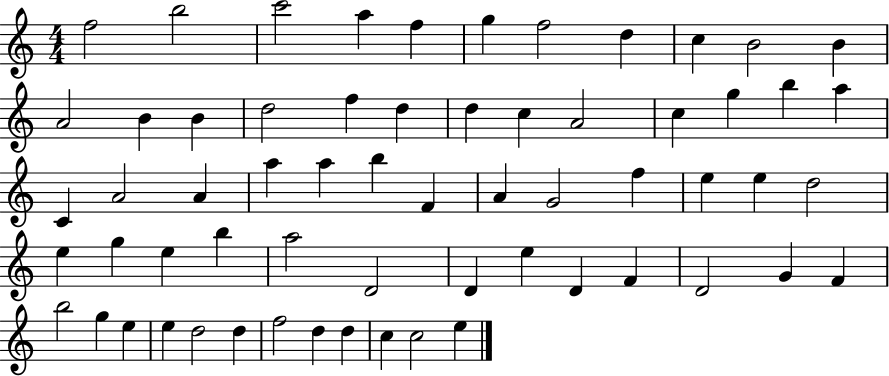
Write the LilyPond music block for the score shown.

{
  \clef treble
  \numericTimeSignature
  \time 4/4
  \key c \major
  f''2 b''2 | c'''2 a''4 f''4 | g''4 f''2 d''4 | c''4 b'2 b'4 | \break a'2 b'4 b'4 | d''2 f''4 d''4 | d''4 c''4 a'2 | c''4 g''4 b''4 a''4 | \break c'4 a'2 a'4 | a''4 a''4 b''4 f'4 | a'4 g'2 f''4 | e''4 e''4 d''2 | \break e''4 g''4 e''4 b''4 | a''2 d'2 | d'4 e''4 d'4 f'4 | d'2 g'4 f'4 | \break b''2 g''4 e''4 | e''4 d''2 d''4 | f''2 d''4 d''4 | c''4 c''2 e''4 | \break \bar "|."
}